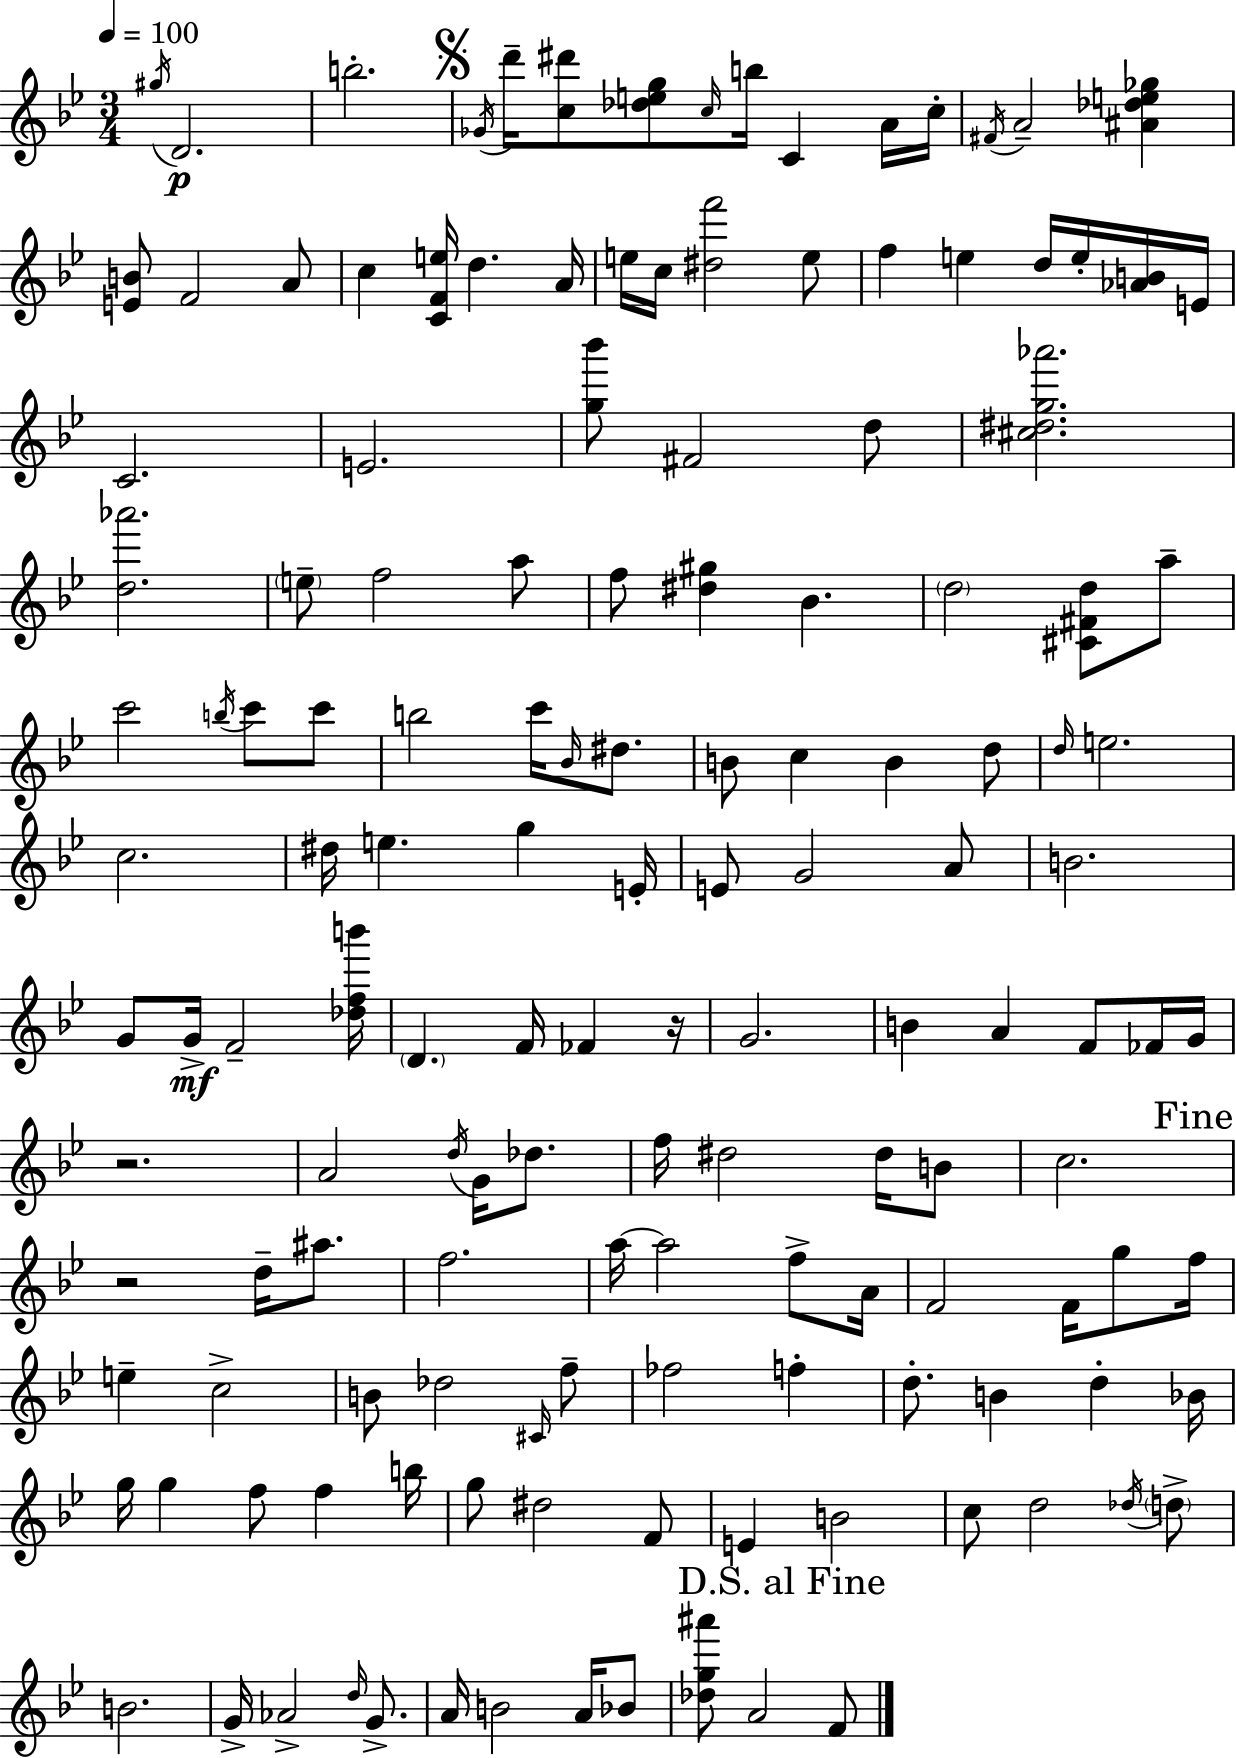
{
  \clef treble
  \numericTimeSignature
  \time 3/4
  \key g \minor
  \tempo 4 = 100
  \acciaccatura { gis''16 }\p d'2. | b''2.-. | \mark \markup { \musicglyph "scripts.segno" } \acciaccatura { ges'16 } d'''16-- <c'' dis'''>8 <des'' e'' g''>8 \grace { c''16 } b''16 c'4 a'16 c''16-. | \acciaccatura { fis'16 } a'2-- <ais' des'' e'' ges''>4 | \break <e' b'>8 f'2 a'8 | c''4 <c' f' e''>16 d''4. a'16 | e''16 c''16 <dis'' f'''>2 e''8 | f''4 e''4 d''16 e''16-. <aes' b'>16 e'16 | \break c'2. | e'2. | <g'' bes'''>8 fis'2 d''8 | <cis'' dis'' g'' aes'''>2. | \break <d'' aes'''>2. | \parenthesize e''8-- f''2 a''8 | f''8 <dis'' gis''>4 bes'4. | \parenthesize d''2 <cis' fis' d''>8 a''8-- | \break c'''2 \acciaccatura { b''16 } c'''8 c'''8 | b''2 c'''16 \grace { bes'16 } dis''8. | b'8 c''4 b'4 d''8 | \grace { d''16 } e''2. | \break c''2. | dis''16 e''4. g''4 e'16-. | e'8 g'2 a'8 | b'2. | \break g'8 g'16->\mf f'2-- <des'' f'' b'''>16 | \parenthesize d'4. f'16 fes'4 r16 | g'2. | b'4 a'4 f'8 fes'16 g'16 | \break r2. | a'2 \acciaccatura { d''16 } g'16 des''8. | f''16 dis''2 dis''16 b'8 | c''2. | \break \once \override Score.RehearsalMark.break-visibility = #begin-of-line-invisible \once \override Score.RehearsalMark.self-alignment-X = #RIGHT \mark "Fine" r2 d''16-- ais''8. | f''2. | a''16~ a''2 f''8-> a'16 | f'2 f'16 g''8 f''16 | \break e''4-- c''2-> | b'8 des''2 \grace { cis'16 } f''8-- | fes''2 f''4-. | d''8.-. b'4 d''4-. bes'16 | \break g''16 g''4 f''8 f''4 b''16 | g''8 dis''2 f'8 | e'4 b'2 | c''8 d''2 \acciaccatura { des''16 } \parenthesize d''8-> | \break b'2. | g'16-> aes'2-> \grace { d''16 } g'8.-> | a'16 b'2 a'16 bes'8 | <des'' g'' ais'''>8 a'2 f'8 | \break \once \override Score.RehearsalMark.break-visibility = #begin-of-line-invisible \once \override Score.RehearsalMark.self-alignment-X = #RIGHT \mark "D.S. al Fine" \bar "|."
}